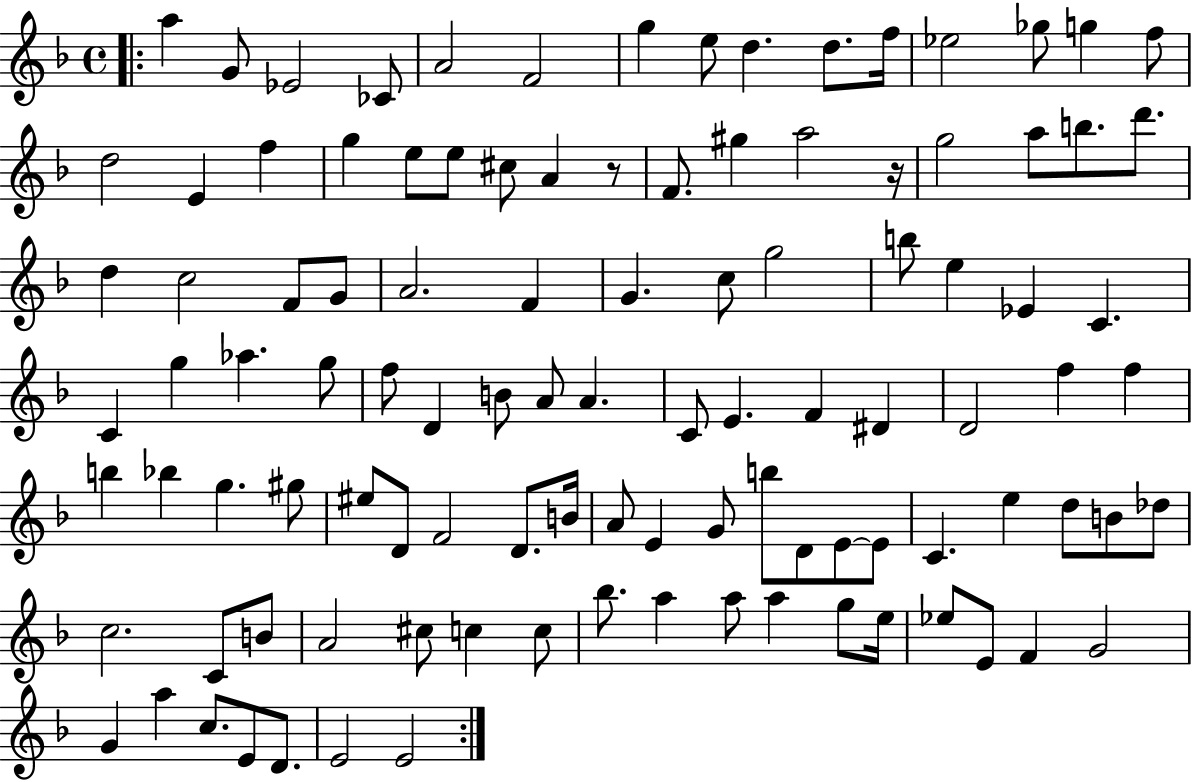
A5/q G4/e Eb4/h Cb4/e A4/h F4/h G5/q E5/e D5/q. D5/e. F5/s Eb5/h Gb5/e G5/q F5/e D5/h E4/q F5/q G5/q E5/e E5/e C#5/e A4/q R/e F4/e. G#5/q A5/h R/s G5/h A5/e B5/e. D6/e. D5/q C5/h F4/e G4/e A4/h. F4/q G4/q. C5/e G5/h B5/e E5/q Eb4/q C4/q. C4/q G5/q Ab5/q. G5/e F5/e D4/q B4/e A4/e A4/q. C4/e E4/q. F4/q D#4/q D4/h F5/q F5/q B5/q Bb5/q G5/q. G#5/e E#5/e D4/e F4/h D4/e. B4/s A4/e E4/q G4/e B5/e D4/e E4/e E4/e C4/q. E5/q D5/e B4/e Db5/e C5/h. C4/e B4/e A4/h C#5/e C5/q C5/e Bb5/e. A5/q A5/e A5/q G5/e E5/s Eb5/e E4/e F4/q G4/h G4/q A5/q C5/e. E4/e D4/e. E4/h E4/h